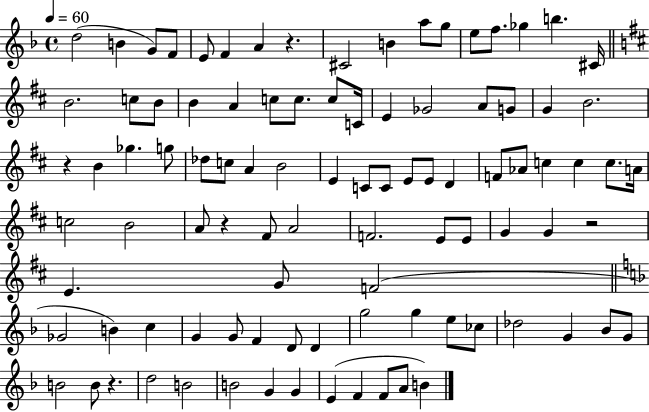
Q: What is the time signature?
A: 4/4